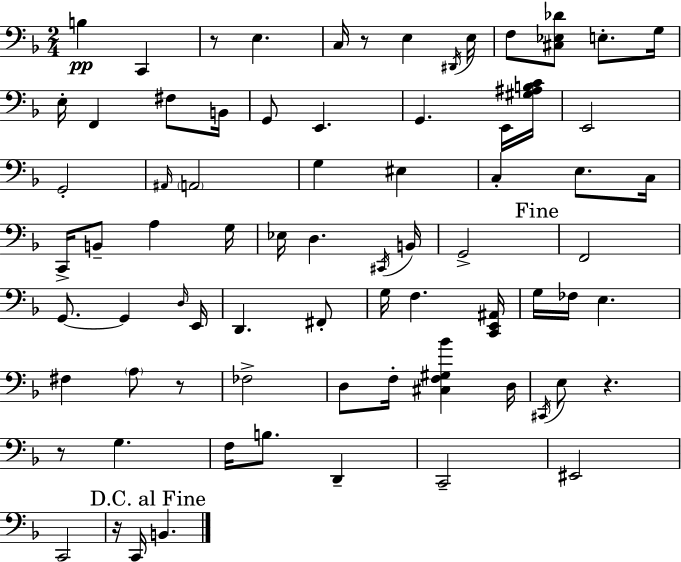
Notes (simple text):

B3/q C2/q R/e E3/q. C3/s R/e E3/q {D#2/s} E3/s F3/e [C#3,Eb3,Db4]/e E3/e. G3/s E3/s F2/q F#3/e B2/s G2/e E2/q. G2/q. E2/s [G#3,A#3,B3,C4]/s E2/h G2/h {A#2/s} A2/h G3/q E#3/q C3/q E3/e. C3/s C2/s B2/e A3/q G3/s Eb3/s D3/q. {C#2/s} B2/s G2/h F2/h G2/e. G2/q {D3/s} E2/s D2/q. F#2/e G3/s F3/q. [C2,E2,A#2]/s G3/s Fb3/s E3/q. F#3/q A3/e R/e Fb3/h D3/e F3/s [C#3,F3,G#3,Bb4]/q D3/s {C#2/s} E3/e R/q. R/e G3/q. F3/s B3/e. D2/q C2/h E#2/h C2/h R/s C2/s B2/q.